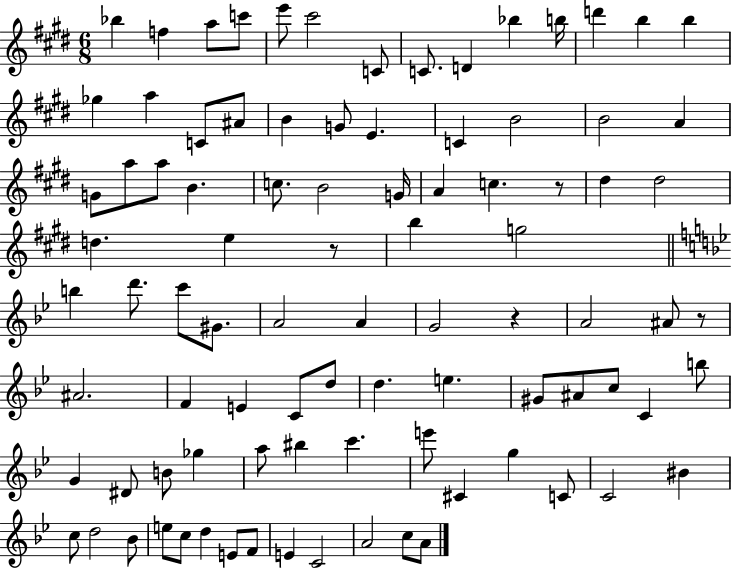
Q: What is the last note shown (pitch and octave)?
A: A4